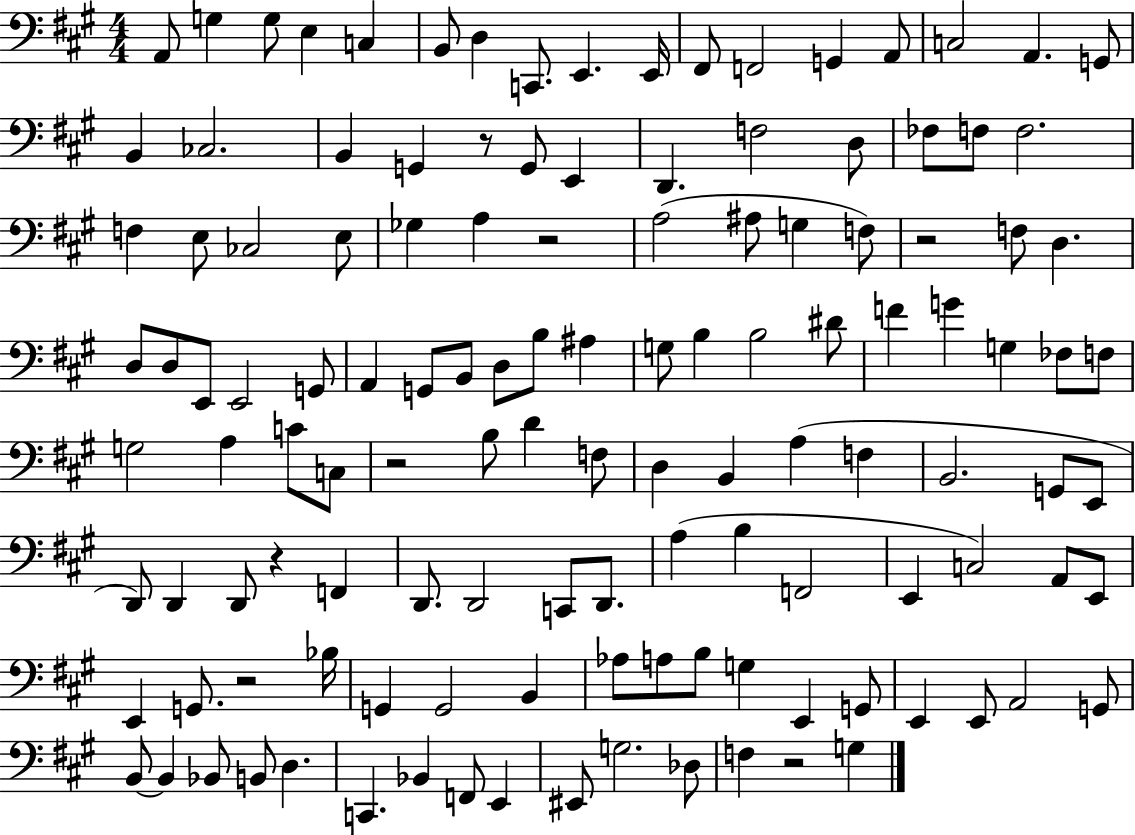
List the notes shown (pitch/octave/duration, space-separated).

A2/e G3/q G3/e E3/q C3/q B2/e D3/q C2/e. E2/q. E2/s F#2/e F2/h G2/q A2/e C3/h A2/q. G2/e B2/q Cb3/h. B2/q G2/q R/e G2/e E2/q D2/q. F3/h D3/e Fb3/e F3/e F3/h. F3/q E3/e Cb3/h E3/e Gb3/q A3/q R/h A3/h A#3/e G3/q F3/e R/h F3/e D3/q. D3/e D3/e E2/e E2/h G2/e A2/q G2/e B2/e D3/e B3/e A#3/q G3/e B3/q B3/h D#4/e F4/q G4/q G3/q Fb3/e F3/e G3/h A3/q C4/e C3/e R/h B3/e D4/q F3/e D3/q B2/q A3/q F3/q B2/h. G2/e E2/e D2/e D2/q D2/e R/q F2/q D2/e. D2/h C2/e D2/e. A3/q B3/q F2/h E2/q C3/h A2/e E2/e E2/q G2/e. R/h Bb3/s G2/q G2/h B2/q Ab3/e A3/e B3/e G3/q E2/q G2/e E2/q E2/e A2/h G2/e B2/e B2/q Bb2/e B2/e D3/q. C2/q. Bb2/q F2/e E2/q E#2/e G3/h. Db3/e F3/q R/h G3/q